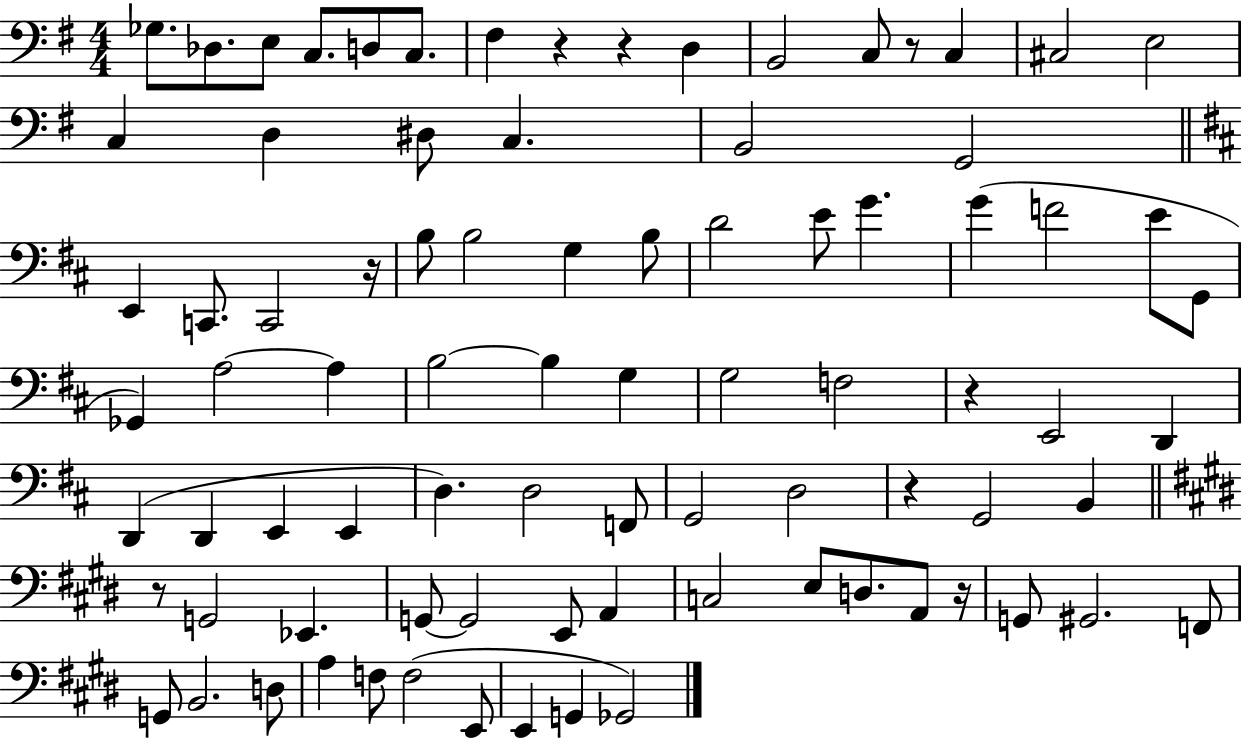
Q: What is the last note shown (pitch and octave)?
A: Gb2